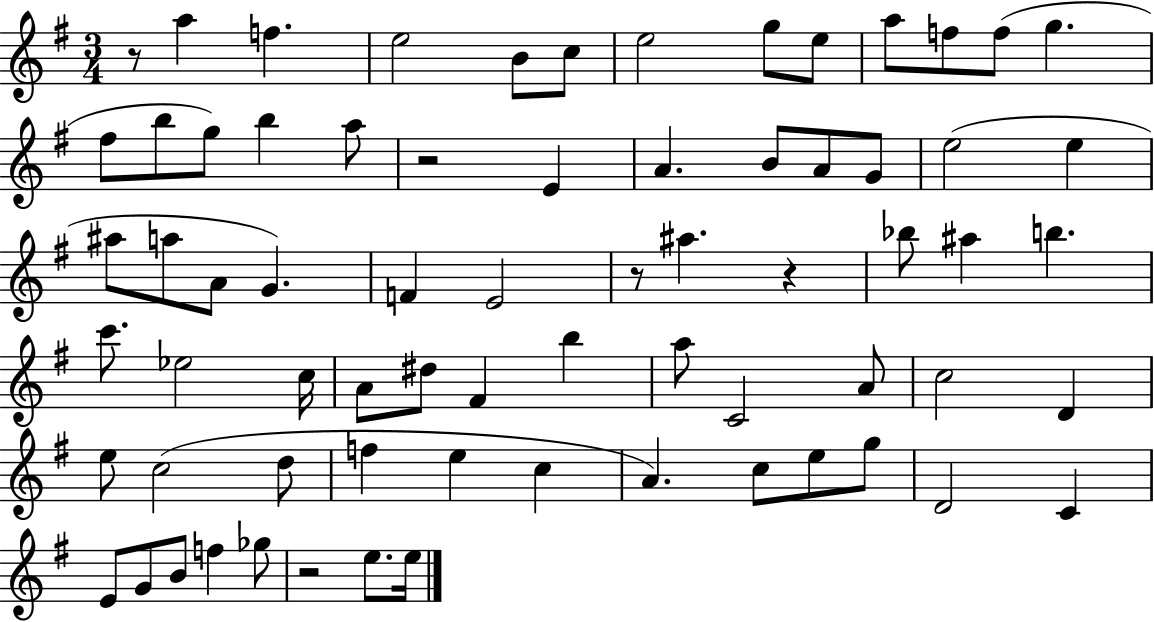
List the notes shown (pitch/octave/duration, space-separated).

R/e A5/q F5/q. E5/h B4/e C5/e E5/h G5/e E5/e A5/e F5/e F5/e G5/q. F#5/e B5/e G5/e B5/q A5/e R/h E4/q A4/q. B4/e A4/e G4/e E5/h E5/q A#5/e A5/e A4/e G4/q. F4/q E4/h R/e A#5/q. R/q Bb5/e A#5/q B5/q. C6/e. Eb5/h C5/s A4/e D#5/e F#4/q B5/q A5/e C4/h A4/e C5/h D4/q E5/e C5/h D5/e F5/q E5/q C5/q A4/q. C5/e E5/e G5/e D4/h C4/q E4/e G4/e B4/e F5/q Gb5/e R/h E5/e. E5/s